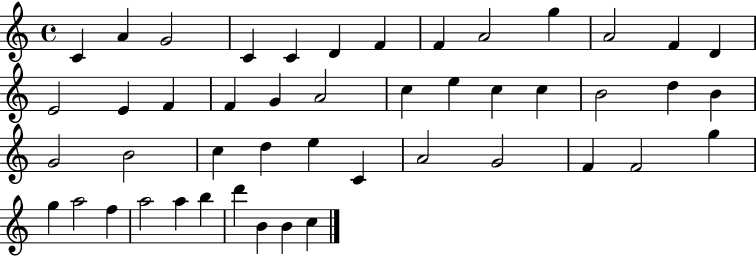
{
  \clef treble
  \time 4/4
  \defaultTimeSignature
  \key c \major
  c'4 a'4 g'2 | c'4 c'4 d'4 f'4 | f'4 a'2 g''4 | a'2 f'4 d'4 | \break e'2 e'4 f'4 | f'4 g'4 a'2 | c''4 e''4 c''4 c''4 | b'2 d''4 b'4 | \break g'2 b'2 | c''4 d''4 e''4 c'4 | a'2 g'2 | f'4 f'2 g''4 | \break g''4 a''2 f''4 | a''2 a''4 b''4 | d'''4 b'4 b'4 c''4 | \bar "|."
}